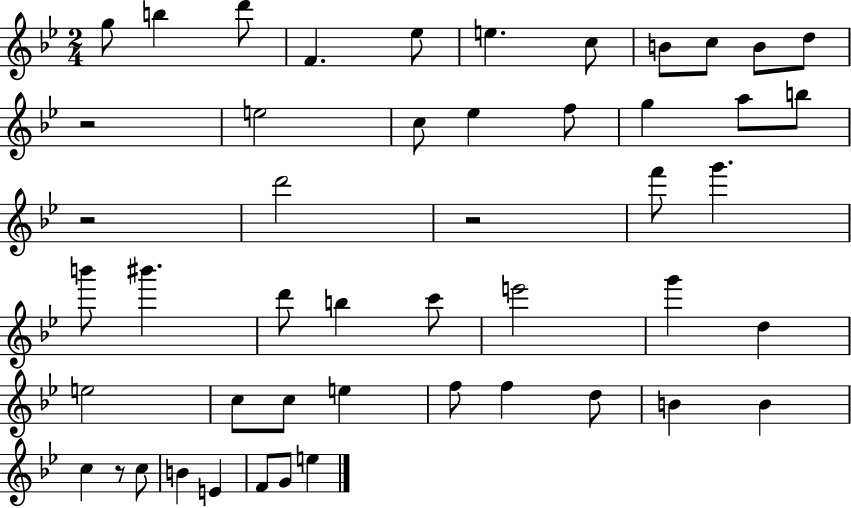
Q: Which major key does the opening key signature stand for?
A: Bb major